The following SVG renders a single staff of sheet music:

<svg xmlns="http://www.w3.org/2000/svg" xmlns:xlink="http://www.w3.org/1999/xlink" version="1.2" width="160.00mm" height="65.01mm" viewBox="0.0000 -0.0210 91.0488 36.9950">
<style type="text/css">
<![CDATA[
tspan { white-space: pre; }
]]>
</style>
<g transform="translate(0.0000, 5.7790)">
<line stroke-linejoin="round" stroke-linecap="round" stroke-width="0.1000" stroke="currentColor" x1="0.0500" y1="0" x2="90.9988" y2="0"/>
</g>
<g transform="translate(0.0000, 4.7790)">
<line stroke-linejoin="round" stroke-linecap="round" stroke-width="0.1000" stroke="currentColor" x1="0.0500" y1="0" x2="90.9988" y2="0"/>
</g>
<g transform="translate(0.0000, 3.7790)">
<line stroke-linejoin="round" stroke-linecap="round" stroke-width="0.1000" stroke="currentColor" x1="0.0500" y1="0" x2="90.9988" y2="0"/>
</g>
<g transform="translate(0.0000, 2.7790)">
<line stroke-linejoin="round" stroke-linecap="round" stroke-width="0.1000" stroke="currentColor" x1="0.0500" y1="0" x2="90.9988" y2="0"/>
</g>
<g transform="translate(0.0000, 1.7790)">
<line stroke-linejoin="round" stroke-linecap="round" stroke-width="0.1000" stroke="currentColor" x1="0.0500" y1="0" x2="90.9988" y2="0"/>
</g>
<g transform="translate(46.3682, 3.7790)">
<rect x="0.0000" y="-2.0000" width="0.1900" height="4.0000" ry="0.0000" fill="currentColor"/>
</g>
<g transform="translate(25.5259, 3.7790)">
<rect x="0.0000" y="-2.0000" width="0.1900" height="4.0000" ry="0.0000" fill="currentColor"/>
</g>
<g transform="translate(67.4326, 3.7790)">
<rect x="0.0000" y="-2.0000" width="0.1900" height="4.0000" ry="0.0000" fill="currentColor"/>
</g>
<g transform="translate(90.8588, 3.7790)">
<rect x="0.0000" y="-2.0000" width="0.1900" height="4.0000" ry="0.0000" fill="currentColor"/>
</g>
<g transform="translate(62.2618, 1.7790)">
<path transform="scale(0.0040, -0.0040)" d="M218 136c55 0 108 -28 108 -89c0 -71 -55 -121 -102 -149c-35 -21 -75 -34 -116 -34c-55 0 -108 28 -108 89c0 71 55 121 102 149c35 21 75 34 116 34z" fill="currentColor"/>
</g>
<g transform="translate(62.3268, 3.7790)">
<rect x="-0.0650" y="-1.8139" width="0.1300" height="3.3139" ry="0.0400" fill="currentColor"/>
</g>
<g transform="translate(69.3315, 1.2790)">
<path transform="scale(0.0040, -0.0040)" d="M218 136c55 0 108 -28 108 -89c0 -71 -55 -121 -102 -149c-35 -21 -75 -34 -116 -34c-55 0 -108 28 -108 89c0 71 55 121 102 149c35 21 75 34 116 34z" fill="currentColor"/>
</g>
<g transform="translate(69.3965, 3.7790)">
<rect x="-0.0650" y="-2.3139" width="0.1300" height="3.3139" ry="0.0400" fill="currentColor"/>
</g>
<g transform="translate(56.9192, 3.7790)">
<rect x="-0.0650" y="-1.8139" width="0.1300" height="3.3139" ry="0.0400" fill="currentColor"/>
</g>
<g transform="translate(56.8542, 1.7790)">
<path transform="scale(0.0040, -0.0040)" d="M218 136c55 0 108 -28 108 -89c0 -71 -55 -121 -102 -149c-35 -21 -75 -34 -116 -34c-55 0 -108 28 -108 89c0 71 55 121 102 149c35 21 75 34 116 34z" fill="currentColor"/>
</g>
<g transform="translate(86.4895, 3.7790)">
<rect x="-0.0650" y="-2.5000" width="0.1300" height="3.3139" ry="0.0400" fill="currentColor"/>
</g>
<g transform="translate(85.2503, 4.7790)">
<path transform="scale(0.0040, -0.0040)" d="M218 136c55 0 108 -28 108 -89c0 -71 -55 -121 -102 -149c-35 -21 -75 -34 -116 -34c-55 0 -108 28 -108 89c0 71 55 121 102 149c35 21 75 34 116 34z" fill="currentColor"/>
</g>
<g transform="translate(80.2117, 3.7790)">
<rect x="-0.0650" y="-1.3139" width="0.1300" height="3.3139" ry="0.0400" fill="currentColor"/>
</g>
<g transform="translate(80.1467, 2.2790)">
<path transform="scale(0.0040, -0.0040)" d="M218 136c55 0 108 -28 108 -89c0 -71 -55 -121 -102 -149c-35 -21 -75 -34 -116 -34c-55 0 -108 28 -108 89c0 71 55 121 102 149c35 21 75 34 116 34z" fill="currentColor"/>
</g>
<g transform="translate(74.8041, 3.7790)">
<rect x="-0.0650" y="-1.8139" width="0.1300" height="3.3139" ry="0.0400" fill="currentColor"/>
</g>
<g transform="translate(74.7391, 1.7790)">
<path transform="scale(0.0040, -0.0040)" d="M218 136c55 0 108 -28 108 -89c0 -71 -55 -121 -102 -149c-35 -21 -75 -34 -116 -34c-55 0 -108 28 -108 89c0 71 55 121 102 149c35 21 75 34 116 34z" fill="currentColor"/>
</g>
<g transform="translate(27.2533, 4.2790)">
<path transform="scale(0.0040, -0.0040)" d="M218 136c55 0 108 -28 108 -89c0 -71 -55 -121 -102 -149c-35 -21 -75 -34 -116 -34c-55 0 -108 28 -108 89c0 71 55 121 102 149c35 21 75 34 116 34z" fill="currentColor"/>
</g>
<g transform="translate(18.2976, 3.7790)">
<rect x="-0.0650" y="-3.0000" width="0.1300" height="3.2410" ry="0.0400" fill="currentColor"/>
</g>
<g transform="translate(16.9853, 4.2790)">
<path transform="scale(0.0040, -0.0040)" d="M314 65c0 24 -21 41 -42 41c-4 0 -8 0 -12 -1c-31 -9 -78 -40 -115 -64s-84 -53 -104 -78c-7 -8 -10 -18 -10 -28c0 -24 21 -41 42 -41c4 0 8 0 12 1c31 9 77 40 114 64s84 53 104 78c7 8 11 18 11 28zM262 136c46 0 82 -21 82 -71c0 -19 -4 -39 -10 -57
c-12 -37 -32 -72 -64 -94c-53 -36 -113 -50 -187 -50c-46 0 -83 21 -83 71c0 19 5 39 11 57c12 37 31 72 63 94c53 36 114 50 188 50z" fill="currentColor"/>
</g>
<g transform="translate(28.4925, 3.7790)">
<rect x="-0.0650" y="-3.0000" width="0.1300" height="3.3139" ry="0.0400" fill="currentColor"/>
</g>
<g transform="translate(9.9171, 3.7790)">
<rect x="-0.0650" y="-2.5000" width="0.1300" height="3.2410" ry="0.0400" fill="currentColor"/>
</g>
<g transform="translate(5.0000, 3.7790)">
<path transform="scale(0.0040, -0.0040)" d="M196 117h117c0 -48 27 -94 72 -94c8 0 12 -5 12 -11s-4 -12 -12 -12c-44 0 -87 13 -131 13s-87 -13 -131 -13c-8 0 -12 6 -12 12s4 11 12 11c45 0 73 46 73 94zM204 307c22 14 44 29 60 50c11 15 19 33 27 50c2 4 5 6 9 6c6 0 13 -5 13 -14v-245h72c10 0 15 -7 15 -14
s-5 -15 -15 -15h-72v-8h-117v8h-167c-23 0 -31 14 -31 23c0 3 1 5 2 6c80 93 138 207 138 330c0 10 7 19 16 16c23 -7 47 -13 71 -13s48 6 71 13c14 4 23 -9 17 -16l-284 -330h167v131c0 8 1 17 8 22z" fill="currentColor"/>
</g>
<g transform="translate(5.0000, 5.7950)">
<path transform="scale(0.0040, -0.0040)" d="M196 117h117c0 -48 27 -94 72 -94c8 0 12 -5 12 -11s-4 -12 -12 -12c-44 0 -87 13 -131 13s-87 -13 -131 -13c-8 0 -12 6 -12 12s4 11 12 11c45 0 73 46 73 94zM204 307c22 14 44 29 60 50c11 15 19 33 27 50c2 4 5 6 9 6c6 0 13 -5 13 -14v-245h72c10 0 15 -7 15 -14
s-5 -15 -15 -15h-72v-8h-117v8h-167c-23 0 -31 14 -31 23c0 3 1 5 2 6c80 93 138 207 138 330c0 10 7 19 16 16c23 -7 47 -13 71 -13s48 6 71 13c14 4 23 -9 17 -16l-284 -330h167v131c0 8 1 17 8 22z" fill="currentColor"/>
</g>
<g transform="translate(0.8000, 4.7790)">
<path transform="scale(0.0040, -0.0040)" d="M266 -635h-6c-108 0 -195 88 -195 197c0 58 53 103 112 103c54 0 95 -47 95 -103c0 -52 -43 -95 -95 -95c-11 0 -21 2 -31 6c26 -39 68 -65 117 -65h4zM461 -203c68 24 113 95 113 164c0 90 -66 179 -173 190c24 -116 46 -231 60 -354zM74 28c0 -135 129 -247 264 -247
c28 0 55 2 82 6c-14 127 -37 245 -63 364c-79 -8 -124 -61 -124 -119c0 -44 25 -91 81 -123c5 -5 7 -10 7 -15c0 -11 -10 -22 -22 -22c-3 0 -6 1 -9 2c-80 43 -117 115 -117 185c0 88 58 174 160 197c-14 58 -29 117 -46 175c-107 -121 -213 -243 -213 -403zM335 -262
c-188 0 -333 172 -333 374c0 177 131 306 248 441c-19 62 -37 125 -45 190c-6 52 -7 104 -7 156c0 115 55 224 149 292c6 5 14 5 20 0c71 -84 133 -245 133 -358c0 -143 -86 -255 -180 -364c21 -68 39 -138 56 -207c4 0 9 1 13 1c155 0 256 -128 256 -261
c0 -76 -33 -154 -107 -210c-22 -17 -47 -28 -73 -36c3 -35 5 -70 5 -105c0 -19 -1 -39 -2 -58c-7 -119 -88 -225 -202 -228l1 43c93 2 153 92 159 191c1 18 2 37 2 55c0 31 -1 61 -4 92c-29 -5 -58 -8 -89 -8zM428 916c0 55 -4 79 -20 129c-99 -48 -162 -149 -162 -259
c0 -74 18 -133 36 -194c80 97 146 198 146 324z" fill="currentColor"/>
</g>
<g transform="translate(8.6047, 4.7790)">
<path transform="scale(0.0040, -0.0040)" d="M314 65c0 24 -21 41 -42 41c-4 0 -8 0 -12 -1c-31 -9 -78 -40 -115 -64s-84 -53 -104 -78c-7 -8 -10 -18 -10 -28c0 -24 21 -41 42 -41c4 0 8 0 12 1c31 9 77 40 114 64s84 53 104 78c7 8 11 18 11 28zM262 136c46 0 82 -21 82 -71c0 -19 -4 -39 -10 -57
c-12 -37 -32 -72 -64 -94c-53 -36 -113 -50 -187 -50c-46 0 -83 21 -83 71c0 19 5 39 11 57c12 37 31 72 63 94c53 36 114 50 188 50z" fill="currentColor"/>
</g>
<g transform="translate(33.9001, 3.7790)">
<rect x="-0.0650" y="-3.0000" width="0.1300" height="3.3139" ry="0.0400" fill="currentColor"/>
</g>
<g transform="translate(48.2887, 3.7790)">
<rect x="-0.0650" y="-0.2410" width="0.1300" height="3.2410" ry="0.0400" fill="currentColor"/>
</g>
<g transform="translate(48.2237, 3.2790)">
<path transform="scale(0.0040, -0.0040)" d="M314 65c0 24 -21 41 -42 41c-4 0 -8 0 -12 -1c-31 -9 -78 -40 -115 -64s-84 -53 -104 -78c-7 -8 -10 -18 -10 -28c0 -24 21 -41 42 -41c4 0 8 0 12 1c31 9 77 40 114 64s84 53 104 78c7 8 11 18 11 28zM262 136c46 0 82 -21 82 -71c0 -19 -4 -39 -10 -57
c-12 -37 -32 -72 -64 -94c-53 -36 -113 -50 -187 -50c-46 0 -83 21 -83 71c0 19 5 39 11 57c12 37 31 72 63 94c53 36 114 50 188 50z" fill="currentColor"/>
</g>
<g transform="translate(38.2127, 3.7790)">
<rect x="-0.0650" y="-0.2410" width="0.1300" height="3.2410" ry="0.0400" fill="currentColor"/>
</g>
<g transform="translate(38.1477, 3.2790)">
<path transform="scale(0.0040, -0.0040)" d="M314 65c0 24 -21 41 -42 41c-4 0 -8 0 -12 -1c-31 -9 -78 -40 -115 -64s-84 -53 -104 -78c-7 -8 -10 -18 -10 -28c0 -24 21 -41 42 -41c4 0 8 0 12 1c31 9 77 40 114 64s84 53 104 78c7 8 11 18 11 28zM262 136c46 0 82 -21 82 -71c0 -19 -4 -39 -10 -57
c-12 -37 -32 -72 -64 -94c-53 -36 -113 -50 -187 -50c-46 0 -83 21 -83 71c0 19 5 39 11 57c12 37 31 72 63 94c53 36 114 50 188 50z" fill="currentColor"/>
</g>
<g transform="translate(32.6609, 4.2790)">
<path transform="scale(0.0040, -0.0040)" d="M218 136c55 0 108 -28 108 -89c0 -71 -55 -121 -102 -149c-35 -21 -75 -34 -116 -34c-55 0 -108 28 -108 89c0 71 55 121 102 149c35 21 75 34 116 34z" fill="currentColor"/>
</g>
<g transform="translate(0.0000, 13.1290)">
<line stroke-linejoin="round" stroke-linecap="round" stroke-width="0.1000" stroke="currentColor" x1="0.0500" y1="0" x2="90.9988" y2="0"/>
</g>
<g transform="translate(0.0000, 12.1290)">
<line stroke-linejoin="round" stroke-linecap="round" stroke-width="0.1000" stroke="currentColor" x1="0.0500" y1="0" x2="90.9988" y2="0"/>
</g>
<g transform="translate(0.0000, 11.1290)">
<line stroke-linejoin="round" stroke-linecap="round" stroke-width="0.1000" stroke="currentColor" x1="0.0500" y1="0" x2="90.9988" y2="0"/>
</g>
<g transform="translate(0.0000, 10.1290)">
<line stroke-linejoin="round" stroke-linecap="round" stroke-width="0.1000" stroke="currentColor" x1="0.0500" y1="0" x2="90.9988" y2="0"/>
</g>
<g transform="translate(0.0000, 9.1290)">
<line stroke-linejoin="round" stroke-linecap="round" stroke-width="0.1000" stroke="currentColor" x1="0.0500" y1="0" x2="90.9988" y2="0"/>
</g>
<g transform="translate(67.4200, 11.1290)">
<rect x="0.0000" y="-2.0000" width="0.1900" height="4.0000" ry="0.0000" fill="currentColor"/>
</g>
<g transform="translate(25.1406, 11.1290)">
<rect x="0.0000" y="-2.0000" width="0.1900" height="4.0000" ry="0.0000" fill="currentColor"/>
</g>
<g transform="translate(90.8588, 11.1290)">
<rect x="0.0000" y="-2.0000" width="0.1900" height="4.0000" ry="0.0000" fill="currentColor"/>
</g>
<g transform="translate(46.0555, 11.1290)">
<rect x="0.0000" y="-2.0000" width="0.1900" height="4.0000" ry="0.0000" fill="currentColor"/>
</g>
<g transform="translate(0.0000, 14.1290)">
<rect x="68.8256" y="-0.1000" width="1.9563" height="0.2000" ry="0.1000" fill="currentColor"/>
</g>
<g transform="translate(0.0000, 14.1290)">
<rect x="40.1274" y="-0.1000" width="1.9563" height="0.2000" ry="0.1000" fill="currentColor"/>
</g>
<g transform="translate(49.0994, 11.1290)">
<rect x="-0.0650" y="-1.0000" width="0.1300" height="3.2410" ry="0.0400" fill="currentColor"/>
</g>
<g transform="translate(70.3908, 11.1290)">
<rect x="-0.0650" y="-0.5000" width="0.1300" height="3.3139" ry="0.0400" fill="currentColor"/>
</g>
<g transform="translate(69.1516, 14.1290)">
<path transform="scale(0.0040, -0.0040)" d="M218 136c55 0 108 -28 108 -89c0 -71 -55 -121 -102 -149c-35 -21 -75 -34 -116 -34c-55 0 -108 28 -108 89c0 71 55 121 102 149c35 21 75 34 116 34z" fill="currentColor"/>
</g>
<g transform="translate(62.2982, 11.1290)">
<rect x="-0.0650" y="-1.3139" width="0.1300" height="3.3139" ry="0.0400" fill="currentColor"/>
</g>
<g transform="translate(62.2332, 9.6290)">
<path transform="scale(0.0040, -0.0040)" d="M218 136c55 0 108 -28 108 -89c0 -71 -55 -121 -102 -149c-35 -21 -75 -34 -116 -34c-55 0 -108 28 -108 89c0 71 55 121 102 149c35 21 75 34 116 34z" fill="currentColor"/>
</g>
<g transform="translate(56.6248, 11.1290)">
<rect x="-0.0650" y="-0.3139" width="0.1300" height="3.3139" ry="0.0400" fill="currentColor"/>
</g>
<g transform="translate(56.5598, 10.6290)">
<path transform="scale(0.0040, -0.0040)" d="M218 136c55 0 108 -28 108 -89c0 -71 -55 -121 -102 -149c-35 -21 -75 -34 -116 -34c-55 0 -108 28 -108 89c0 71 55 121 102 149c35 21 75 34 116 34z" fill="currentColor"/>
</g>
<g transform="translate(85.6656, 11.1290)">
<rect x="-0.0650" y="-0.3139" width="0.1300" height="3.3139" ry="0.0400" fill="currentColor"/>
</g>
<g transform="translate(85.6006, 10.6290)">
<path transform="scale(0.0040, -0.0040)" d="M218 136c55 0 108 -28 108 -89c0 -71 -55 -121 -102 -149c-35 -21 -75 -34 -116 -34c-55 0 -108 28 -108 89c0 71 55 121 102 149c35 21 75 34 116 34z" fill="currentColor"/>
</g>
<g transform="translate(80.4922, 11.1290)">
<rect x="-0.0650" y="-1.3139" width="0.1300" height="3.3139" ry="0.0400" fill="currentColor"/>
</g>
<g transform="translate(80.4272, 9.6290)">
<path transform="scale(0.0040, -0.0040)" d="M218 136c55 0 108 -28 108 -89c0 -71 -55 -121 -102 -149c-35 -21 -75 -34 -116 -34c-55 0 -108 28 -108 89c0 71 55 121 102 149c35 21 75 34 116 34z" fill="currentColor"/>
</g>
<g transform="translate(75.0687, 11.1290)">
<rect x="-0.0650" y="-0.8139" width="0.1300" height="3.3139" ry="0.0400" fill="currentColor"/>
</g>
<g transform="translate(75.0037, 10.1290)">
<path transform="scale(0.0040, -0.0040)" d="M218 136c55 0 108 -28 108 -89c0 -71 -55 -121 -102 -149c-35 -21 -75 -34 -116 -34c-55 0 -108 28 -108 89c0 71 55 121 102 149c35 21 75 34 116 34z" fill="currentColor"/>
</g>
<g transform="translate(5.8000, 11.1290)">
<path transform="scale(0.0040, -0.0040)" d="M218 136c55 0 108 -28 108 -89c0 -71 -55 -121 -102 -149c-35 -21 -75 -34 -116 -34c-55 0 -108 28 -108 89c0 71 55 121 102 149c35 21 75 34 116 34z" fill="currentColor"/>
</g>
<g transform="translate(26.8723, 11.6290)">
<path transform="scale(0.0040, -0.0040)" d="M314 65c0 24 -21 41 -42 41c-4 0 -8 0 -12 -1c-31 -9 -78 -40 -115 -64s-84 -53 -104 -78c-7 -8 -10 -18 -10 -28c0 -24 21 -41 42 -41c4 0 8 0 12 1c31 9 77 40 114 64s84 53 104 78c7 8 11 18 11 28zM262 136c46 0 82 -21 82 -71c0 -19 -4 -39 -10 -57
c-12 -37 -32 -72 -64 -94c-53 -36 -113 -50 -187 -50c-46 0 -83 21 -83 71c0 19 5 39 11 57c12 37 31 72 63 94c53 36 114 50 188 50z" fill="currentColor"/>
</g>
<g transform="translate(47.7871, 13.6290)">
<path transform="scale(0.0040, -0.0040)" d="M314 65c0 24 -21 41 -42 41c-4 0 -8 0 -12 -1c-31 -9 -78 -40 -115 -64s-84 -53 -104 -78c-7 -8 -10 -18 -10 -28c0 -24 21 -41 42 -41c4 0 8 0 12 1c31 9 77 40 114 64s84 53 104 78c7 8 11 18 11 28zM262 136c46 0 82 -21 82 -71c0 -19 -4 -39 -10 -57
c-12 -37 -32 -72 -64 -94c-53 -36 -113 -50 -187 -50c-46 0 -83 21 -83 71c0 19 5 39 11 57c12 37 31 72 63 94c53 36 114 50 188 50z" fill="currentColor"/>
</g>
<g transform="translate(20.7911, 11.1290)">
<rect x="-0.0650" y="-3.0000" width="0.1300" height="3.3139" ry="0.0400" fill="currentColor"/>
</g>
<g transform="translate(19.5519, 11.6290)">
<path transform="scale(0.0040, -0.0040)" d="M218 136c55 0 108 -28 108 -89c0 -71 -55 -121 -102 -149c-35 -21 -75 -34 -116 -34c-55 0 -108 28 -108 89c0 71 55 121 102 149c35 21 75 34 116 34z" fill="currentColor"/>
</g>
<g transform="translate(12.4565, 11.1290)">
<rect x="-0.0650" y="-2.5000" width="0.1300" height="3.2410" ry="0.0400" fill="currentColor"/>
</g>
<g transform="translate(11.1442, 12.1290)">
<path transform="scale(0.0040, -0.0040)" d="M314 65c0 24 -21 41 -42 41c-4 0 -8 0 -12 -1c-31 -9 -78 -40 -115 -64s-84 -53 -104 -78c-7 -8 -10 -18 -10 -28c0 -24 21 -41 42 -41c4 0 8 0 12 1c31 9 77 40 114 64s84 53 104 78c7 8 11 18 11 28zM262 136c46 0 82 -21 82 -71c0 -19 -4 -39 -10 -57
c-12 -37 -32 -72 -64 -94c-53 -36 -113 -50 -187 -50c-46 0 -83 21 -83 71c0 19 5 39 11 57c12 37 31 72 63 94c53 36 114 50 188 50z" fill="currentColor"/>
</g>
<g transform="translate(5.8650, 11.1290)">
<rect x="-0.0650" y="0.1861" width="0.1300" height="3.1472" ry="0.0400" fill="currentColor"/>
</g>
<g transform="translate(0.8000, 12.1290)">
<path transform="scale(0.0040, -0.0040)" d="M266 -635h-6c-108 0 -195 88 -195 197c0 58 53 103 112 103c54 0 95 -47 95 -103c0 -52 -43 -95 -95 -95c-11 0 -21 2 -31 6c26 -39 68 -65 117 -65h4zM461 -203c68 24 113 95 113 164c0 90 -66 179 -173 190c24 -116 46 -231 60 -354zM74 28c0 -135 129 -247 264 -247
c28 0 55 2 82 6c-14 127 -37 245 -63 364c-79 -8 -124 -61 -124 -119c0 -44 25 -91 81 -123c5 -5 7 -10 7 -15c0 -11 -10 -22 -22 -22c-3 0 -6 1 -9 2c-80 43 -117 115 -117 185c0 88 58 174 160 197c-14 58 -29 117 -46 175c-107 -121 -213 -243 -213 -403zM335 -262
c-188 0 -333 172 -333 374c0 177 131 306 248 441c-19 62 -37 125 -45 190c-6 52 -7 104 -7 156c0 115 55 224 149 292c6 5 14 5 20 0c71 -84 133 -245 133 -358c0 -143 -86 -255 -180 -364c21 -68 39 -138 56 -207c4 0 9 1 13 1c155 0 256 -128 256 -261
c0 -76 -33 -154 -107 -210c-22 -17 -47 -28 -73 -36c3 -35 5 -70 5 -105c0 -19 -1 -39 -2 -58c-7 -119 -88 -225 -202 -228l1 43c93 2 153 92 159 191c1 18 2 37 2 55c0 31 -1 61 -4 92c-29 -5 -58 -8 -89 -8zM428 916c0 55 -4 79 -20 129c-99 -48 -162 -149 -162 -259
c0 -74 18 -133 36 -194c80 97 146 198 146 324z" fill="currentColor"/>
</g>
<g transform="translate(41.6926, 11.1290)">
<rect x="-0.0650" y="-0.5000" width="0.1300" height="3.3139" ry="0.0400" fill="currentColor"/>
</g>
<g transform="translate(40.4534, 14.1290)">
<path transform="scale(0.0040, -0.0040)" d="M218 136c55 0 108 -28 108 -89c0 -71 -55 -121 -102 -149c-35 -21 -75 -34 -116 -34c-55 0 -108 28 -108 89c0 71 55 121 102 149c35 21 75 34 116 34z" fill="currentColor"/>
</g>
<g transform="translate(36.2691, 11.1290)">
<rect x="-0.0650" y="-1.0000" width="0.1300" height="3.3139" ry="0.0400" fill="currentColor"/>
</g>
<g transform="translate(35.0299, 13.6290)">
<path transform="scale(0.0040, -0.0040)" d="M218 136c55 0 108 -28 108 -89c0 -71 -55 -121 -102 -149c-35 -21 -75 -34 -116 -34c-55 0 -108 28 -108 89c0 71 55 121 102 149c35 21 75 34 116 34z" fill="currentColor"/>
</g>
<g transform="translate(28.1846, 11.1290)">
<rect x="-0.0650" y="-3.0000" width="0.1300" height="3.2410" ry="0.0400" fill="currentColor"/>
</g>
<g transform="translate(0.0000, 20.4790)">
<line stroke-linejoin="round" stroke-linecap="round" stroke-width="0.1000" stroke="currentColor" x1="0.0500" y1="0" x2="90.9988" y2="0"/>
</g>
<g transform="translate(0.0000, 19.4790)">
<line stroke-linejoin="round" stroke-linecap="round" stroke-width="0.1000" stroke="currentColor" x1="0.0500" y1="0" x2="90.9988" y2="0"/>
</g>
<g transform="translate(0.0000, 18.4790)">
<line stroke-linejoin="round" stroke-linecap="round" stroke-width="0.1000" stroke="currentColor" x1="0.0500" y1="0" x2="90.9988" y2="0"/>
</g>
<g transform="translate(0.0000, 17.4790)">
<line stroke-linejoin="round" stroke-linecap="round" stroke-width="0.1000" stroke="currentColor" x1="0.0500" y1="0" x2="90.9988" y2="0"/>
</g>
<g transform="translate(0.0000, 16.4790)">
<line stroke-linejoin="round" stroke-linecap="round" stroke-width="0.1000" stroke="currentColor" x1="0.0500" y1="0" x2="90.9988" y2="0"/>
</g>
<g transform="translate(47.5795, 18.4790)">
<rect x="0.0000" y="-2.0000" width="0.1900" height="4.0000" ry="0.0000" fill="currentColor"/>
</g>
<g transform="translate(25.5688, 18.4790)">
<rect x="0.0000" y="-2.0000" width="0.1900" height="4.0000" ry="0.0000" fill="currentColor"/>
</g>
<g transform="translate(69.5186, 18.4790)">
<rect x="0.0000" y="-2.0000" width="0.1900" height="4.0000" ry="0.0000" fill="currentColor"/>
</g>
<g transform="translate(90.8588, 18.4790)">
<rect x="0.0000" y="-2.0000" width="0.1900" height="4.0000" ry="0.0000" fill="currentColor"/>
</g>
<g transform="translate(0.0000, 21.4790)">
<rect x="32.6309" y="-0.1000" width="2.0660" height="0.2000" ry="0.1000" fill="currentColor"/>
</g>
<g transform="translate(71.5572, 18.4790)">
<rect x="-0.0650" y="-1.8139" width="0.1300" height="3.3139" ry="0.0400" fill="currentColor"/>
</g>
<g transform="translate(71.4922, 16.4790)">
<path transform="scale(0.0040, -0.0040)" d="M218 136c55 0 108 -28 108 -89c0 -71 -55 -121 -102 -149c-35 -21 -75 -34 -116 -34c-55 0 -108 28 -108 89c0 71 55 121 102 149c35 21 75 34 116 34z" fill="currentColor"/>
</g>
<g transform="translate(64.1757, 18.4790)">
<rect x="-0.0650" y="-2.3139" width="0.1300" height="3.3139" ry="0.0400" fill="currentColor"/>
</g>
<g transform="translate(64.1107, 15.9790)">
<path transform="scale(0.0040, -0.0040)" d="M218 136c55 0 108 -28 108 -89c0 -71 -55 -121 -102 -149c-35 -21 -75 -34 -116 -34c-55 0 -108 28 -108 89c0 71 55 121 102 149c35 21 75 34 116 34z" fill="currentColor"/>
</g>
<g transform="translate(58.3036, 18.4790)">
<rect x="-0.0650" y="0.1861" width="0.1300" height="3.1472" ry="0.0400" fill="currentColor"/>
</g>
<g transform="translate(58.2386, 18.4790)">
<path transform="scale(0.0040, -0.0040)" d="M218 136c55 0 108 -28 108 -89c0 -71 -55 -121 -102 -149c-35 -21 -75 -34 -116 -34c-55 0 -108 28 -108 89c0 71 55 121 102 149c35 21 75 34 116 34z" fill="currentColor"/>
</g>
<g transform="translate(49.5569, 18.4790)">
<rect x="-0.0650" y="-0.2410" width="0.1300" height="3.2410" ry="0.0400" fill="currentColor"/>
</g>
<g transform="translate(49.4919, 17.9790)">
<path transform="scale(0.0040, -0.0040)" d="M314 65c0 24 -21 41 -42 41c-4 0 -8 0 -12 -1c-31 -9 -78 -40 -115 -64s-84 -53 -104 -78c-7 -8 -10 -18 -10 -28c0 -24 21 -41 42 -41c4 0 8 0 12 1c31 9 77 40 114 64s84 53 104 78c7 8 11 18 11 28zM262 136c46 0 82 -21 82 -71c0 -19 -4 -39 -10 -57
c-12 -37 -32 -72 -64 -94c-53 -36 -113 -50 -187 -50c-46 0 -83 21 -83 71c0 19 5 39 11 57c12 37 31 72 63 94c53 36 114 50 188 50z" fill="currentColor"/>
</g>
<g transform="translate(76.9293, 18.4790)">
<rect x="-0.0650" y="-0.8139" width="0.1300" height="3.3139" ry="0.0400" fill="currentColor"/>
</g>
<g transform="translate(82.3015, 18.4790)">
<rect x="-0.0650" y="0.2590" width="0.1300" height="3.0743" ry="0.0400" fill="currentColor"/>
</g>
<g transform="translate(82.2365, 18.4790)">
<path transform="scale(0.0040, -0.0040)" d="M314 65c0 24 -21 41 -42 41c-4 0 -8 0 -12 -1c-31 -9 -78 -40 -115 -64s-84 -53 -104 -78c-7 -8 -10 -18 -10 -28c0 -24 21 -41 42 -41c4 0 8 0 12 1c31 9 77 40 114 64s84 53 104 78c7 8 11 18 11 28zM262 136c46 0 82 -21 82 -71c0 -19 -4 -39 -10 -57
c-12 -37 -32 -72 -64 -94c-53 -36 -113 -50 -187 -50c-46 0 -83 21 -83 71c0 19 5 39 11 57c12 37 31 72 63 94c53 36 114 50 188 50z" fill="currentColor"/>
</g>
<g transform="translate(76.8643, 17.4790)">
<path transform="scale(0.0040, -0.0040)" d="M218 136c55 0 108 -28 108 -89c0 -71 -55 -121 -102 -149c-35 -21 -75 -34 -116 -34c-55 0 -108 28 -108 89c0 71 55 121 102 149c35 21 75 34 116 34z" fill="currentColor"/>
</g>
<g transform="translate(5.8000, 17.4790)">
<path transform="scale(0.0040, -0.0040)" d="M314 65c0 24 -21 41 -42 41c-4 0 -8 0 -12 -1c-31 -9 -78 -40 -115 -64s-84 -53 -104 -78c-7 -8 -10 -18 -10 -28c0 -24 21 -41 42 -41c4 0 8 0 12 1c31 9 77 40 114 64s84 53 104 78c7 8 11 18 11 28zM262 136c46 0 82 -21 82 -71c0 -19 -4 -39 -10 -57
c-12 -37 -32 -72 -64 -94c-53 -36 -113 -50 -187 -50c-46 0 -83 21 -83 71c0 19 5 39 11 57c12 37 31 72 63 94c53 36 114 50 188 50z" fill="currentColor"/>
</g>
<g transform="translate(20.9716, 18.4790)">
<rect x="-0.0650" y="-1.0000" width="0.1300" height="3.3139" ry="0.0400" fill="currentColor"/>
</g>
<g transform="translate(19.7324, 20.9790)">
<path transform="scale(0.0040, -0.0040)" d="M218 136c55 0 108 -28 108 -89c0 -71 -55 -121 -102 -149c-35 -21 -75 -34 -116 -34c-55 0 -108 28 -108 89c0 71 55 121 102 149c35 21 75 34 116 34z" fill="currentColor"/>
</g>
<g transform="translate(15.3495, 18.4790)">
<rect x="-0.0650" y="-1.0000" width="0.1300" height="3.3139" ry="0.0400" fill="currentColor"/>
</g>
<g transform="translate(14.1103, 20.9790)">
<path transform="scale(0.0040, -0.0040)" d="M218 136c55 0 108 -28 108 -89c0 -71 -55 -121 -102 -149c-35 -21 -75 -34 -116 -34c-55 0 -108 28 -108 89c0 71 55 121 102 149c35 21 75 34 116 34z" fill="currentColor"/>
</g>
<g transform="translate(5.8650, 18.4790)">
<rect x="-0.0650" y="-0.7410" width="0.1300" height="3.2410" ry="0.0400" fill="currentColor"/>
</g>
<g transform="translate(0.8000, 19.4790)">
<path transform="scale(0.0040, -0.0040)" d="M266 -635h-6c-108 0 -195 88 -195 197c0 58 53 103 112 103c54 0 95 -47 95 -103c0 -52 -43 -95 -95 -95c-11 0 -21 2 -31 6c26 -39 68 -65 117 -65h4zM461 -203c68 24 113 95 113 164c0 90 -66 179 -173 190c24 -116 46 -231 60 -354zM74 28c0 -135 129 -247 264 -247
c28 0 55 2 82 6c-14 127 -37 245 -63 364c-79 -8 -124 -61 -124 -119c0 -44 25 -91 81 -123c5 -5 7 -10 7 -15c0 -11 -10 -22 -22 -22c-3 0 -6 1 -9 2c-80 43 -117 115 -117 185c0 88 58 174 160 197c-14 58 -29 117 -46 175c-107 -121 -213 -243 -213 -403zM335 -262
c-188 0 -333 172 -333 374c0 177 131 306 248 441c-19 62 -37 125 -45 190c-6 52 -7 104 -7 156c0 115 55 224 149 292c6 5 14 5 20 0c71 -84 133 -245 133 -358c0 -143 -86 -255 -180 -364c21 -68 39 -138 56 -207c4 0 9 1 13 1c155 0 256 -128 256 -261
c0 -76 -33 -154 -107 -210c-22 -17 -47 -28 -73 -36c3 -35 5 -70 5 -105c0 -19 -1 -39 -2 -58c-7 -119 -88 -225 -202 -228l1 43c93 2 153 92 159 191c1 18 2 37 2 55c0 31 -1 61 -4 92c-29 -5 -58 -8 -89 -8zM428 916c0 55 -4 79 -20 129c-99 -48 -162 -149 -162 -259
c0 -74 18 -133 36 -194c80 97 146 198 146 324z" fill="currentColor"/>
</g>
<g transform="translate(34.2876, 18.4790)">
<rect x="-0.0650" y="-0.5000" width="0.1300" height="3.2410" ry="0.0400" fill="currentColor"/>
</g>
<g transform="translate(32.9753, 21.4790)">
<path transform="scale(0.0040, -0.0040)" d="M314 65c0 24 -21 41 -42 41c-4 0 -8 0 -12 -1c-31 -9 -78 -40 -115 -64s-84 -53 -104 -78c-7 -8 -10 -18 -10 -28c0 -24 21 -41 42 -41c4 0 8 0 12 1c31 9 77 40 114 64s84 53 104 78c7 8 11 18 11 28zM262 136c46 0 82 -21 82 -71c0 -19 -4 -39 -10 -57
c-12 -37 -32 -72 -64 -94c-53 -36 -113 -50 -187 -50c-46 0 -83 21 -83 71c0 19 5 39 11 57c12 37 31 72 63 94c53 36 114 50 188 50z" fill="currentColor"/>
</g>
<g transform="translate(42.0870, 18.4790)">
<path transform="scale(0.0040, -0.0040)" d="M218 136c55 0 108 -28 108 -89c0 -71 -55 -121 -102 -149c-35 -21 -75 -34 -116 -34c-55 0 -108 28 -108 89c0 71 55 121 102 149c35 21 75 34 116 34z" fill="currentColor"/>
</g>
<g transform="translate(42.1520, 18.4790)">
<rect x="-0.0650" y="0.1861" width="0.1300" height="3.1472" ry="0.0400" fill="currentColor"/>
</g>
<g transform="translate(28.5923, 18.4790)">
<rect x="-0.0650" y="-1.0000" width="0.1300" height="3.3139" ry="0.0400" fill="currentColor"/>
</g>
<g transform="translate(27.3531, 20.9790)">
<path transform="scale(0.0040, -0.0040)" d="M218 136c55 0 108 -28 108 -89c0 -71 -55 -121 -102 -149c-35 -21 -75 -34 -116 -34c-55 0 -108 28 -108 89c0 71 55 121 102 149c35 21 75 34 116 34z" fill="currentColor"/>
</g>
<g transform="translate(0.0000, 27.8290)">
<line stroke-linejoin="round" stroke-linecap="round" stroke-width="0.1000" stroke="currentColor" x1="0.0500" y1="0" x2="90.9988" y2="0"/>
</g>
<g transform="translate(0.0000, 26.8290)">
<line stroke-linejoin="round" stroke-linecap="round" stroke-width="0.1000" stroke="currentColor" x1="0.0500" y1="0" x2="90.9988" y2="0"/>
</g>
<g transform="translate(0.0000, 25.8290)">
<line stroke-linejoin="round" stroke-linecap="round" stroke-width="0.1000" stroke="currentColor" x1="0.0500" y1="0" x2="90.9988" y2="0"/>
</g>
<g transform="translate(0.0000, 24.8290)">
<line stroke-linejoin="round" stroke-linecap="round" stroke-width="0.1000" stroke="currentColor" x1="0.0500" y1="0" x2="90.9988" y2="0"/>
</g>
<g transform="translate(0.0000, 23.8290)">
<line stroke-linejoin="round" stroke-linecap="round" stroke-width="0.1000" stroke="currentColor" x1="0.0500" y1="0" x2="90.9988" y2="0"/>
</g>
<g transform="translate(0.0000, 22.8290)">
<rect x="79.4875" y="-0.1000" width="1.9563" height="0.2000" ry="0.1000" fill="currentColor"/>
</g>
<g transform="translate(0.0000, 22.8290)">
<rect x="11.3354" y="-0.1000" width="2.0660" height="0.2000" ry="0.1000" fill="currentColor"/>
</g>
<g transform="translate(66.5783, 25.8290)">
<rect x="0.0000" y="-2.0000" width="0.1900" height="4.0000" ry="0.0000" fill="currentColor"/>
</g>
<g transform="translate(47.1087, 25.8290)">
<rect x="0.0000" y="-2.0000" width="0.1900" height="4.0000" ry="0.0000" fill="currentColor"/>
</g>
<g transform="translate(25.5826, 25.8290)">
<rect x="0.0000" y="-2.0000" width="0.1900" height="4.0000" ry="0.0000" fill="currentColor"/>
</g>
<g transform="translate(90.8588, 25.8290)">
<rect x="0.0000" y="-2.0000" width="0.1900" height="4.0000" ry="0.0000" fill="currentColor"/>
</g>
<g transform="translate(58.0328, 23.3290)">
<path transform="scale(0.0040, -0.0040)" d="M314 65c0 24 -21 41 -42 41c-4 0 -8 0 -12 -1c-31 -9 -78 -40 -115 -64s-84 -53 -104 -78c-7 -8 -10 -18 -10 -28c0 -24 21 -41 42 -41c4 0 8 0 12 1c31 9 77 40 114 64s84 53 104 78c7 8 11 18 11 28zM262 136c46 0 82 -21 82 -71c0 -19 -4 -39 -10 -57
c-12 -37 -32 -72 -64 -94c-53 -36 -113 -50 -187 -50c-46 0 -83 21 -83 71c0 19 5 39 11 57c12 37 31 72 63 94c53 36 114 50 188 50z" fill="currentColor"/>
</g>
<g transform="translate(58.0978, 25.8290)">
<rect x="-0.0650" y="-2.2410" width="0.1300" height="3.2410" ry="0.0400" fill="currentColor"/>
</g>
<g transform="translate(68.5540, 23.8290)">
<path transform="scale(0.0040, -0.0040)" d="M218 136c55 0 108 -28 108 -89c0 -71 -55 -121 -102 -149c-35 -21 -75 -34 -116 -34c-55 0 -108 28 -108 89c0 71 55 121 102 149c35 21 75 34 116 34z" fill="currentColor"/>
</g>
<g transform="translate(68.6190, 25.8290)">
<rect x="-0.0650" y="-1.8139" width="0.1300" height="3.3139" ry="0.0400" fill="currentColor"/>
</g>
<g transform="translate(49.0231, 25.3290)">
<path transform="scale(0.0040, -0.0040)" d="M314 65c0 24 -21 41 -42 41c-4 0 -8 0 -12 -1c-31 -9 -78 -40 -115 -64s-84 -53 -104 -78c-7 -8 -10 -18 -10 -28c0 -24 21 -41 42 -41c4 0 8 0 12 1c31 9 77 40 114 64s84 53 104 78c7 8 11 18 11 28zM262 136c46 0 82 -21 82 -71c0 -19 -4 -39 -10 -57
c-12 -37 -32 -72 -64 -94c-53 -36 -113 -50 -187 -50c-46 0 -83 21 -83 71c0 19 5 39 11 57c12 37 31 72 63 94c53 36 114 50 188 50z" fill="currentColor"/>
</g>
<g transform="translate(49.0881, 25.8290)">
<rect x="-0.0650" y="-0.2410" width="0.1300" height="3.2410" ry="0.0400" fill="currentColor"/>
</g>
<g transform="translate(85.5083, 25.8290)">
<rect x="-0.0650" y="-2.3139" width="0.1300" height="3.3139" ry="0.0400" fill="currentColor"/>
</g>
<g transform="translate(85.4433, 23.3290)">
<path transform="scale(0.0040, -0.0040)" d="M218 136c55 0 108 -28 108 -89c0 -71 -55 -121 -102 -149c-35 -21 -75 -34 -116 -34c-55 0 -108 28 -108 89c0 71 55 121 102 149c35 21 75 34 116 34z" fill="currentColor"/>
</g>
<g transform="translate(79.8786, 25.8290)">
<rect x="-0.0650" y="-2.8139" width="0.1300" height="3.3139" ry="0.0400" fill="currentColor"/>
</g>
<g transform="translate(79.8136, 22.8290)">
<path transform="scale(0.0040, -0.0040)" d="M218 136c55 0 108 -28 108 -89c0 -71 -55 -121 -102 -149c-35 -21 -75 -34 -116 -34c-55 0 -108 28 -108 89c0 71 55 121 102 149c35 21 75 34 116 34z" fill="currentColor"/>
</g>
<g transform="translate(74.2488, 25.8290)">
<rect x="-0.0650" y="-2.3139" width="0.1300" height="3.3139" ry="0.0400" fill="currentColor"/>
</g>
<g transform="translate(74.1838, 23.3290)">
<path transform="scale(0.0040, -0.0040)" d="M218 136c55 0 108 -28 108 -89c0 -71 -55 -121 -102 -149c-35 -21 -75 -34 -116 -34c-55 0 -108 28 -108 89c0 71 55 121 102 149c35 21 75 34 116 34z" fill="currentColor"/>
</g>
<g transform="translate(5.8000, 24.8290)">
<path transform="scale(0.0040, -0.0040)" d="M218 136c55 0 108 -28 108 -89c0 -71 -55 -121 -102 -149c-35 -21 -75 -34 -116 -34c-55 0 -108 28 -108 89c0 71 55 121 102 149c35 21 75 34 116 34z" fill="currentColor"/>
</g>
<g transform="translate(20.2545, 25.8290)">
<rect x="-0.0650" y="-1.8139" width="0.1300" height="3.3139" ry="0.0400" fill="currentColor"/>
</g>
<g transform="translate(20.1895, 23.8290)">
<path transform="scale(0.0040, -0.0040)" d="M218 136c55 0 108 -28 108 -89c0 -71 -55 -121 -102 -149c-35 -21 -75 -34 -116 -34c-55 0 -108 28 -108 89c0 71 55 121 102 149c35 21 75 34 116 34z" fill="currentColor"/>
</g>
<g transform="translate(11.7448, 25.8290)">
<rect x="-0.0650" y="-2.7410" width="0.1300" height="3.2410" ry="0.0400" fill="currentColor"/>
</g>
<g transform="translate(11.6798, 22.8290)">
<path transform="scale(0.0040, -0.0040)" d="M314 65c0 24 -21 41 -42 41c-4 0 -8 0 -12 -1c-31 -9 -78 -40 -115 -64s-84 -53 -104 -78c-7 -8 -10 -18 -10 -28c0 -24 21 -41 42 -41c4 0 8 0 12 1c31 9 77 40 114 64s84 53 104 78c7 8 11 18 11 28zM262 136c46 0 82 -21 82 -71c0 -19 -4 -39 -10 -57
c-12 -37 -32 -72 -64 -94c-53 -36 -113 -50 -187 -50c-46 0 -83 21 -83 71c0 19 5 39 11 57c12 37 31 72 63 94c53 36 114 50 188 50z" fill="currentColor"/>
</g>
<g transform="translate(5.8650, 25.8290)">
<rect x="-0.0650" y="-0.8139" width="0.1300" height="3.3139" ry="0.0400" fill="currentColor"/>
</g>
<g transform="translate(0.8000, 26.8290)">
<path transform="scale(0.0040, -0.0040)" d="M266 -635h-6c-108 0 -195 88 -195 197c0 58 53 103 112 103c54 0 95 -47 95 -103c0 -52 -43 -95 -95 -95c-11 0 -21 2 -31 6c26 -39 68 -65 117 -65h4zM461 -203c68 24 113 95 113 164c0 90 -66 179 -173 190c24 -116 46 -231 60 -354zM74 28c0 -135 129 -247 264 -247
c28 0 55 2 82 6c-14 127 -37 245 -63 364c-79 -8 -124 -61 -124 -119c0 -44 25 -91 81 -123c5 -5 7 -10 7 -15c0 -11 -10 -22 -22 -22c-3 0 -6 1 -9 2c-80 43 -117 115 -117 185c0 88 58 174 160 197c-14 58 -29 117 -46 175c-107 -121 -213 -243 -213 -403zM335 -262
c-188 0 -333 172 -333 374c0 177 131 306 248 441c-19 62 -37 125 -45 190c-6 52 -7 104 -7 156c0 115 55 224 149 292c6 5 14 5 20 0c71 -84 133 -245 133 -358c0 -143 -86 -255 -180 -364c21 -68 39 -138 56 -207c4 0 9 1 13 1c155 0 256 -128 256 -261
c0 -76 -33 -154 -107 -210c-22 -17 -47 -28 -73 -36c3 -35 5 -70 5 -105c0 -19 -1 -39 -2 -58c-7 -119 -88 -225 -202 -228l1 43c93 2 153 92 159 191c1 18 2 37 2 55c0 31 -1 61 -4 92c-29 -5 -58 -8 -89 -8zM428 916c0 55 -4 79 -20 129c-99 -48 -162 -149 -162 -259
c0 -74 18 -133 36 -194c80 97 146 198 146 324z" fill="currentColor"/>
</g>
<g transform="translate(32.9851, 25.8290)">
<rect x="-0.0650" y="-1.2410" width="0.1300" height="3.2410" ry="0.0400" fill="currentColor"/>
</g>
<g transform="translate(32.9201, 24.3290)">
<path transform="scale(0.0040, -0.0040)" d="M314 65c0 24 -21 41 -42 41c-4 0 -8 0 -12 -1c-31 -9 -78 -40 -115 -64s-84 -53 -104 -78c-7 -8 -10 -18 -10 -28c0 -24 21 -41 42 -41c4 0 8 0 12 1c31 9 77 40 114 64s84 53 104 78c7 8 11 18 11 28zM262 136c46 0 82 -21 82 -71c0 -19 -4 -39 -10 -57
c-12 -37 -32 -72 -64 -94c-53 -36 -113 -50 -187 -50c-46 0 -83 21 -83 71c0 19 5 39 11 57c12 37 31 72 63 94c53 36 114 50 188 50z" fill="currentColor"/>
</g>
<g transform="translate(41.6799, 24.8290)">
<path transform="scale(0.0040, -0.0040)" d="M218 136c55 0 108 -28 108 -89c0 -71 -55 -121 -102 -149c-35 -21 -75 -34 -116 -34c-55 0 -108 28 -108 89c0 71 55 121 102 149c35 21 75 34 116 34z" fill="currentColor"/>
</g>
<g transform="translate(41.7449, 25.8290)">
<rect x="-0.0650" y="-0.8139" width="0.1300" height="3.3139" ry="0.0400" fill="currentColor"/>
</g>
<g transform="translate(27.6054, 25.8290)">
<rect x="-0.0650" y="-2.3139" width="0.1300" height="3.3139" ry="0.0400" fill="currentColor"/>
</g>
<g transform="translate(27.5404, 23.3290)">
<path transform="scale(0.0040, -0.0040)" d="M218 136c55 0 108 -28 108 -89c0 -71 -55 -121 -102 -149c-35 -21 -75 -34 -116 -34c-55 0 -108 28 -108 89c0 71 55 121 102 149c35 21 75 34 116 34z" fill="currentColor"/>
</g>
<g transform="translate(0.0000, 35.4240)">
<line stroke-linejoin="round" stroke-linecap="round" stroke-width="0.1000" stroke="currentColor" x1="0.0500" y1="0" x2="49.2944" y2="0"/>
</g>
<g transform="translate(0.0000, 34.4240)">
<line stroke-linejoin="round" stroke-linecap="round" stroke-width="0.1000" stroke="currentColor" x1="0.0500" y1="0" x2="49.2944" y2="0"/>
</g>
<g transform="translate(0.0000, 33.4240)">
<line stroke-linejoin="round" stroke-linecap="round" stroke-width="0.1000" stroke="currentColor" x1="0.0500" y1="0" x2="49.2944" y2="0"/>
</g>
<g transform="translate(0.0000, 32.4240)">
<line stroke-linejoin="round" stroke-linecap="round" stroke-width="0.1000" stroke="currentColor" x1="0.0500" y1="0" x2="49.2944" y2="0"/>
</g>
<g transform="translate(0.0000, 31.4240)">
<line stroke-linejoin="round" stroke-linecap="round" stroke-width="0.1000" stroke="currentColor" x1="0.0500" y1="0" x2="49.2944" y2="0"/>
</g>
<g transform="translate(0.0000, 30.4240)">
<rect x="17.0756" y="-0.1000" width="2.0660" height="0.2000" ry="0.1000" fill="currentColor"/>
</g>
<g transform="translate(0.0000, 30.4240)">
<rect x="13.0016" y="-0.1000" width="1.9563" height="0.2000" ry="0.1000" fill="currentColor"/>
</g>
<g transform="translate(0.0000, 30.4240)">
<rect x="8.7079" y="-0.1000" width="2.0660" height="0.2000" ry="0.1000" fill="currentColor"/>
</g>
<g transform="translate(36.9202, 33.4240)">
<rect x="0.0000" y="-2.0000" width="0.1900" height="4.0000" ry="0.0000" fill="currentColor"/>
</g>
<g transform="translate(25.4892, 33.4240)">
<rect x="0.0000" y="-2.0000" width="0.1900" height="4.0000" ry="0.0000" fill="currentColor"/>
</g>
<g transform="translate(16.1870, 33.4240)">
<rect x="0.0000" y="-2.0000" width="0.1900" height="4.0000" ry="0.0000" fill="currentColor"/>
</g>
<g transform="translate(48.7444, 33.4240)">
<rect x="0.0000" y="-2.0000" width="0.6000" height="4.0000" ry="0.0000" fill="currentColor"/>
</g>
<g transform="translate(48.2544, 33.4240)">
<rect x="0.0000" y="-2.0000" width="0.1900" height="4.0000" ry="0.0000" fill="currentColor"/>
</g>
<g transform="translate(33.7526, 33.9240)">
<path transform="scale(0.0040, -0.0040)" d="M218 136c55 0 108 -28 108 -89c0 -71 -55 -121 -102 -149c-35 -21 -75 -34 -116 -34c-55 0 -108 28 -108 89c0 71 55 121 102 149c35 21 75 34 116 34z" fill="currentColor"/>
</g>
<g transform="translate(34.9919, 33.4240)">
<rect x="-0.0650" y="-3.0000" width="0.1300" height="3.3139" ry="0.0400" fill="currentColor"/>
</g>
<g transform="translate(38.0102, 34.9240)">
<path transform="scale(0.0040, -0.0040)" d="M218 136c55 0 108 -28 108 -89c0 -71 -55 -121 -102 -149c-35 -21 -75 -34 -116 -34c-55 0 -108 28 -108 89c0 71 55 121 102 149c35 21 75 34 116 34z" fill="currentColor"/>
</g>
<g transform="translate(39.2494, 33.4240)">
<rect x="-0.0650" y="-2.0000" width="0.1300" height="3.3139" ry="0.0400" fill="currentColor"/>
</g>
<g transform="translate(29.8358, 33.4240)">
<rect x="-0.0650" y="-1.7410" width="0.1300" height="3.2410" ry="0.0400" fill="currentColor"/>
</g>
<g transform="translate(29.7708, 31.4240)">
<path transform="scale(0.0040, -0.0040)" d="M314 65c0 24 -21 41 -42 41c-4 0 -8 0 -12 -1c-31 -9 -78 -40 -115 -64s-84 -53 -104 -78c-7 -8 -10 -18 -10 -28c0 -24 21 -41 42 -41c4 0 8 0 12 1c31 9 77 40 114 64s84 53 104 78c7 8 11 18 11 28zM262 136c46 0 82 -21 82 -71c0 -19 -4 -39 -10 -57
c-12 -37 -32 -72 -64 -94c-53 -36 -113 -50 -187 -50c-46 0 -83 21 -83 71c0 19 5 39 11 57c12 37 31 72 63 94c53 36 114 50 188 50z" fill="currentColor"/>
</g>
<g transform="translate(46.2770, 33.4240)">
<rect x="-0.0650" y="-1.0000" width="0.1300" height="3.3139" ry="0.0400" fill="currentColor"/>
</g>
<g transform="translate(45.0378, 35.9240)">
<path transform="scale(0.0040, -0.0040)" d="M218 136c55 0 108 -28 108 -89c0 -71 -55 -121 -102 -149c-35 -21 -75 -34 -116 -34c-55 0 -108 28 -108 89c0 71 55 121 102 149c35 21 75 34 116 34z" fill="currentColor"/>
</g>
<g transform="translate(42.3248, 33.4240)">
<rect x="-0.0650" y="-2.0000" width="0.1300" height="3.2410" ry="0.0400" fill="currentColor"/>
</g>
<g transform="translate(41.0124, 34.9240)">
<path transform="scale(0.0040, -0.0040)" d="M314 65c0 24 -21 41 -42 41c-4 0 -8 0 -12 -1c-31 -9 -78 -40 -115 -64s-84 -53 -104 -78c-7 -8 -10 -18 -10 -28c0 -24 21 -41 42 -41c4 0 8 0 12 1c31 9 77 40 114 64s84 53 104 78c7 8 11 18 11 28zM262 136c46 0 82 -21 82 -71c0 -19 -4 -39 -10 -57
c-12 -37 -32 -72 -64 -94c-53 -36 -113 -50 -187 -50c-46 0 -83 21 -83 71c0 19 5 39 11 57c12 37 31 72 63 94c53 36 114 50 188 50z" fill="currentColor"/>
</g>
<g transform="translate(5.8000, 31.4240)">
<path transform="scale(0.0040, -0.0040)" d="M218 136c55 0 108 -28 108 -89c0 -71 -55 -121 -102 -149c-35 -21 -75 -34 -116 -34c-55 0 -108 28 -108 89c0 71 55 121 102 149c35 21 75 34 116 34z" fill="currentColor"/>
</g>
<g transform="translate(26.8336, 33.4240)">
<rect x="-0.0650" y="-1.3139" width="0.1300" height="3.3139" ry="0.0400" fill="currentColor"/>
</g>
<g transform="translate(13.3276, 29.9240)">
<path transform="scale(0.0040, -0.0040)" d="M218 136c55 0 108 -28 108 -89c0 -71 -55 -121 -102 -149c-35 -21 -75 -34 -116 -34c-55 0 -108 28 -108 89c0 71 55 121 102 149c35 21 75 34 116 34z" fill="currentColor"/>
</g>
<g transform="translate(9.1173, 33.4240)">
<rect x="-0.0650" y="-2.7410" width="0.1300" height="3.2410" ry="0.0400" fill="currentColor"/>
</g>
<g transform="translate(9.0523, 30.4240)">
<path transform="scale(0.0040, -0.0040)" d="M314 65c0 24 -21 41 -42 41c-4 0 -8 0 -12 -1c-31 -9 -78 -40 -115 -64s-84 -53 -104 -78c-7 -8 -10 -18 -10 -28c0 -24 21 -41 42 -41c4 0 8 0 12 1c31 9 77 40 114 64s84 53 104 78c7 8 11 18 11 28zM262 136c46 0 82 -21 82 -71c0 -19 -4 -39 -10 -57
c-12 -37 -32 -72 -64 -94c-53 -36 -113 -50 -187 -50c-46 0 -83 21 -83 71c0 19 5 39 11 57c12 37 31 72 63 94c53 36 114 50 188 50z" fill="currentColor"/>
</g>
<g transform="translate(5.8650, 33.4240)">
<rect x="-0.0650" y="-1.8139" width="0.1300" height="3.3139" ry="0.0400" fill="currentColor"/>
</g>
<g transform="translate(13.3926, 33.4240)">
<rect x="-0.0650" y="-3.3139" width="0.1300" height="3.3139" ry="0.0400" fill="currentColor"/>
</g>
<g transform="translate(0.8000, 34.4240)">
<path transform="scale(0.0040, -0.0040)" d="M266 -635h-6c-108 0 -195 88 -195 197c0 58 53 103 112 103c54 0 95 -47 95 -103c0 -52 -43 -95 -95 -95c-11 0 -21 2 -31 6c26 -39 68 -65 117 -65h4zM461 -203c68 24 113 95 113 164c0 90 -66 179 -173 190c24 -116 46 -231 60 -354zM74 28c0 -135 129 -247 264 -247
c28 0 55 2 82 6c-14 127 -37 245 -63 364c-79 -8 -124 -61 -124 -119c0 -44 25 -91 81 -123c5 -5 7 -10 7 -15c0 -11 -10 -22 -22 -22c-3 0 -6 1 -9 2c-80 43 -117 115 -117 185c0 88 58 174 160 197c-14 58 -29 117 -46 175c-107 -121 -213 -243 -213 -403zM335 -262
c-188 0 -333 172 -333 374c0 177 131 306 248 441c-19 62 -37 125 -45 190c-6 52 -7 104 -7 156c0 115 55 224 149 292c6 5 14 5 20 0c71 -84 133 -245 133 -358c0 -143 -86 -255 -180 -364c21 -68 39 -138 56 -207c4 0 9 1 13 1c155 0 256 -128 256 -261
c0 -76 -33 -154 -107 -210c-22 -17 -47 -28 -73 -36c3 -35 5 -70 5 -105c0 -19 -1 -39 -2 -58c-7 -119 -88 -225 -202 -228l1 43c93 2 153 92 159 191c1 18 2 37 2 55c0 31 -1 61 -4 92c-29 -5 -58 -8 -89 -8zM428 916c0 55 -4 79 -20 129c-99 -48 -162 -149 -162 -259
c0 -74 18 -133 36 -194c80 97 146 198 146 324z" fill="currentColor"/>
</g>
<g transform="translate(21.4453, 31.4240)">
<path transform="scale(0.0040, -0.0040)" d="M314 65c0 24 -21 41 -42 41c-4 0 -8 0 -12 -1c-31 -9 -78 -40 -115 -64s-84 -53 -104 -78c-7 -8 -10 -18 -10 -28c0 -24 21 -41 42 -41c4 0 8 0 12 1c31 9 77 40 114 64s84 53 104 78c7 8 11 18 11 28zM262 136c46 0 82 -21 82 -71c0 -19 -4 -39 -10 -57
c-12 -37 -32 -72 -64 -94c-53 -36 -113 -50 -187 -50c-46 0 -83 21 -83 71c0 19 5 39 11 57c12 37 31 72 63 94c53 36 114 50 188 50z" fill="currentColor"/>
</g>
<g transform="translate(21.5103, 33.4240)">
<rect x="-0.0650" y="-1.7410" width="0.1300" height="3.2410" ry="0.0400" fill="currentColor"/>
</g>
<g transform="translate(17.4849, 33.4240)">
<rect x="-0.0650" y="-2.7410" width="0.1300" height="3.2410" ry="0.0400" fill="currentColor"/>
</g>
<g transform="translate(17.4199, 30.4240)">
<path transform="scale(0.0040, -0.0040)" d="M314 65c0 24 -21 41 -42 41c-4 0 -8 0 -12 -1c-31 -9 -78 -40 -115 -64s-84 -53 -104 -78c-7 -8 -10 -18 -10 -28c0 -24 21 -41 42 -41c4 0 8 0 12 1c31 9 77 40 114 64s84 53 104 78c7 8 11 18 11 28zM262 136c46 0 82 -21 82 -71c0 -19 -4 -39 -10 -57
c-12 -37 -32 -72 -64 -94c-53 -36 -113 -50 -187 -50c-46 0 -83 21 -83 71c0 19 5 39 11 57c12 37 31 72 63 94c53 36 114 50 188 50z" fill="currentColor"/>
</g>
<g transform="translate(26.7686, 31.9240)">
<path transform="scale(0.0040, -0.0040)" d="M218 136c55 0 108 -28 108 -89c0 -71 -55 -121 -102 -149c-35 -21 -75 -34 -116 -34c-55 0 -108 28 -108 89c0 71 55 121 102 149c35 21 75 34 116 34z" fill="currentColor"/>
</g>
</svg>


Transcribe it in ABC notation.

X:1
T:
M:4/4
L:1/8
K:C
G4 A4 | A2 A2 c4 | c4 f2 f2 | g2 f2 e2 G2 |
B2 G4 A2 | A4 D2 C2 | D4 c2 e2 | C2 d2 e2 c2 |
d4 D2 D2 | D2 C4 B2 | c4 B2 g2 | f2 d2 B4 |
d2 a4 f2 | g2 e4 d2 | c4 g4 | f2 g2 a2 g2 |
f2 a4 b2 | a4 f4 | e2 f4 A2 | F2 F4 D2 |]